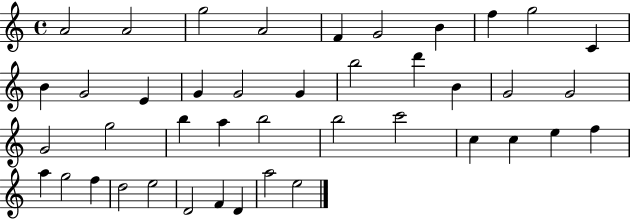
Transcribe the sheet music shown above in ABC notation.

X:1
T:
M:C
L:1/8
K:C
A4 A4 | g4 A4 | F2 G4 B2 | f2 g4 C2 |
B2 G4 E2 | G2 G4 G2 | b4 d'2 B2 | G4 G4 |
G4 g4 | b2 a2 b4 | b4 c'4 | c2 c2 e2 f2 |
a2 g4 f2 | d4 e4 | D4 F2 D2 | a4 e4 |]